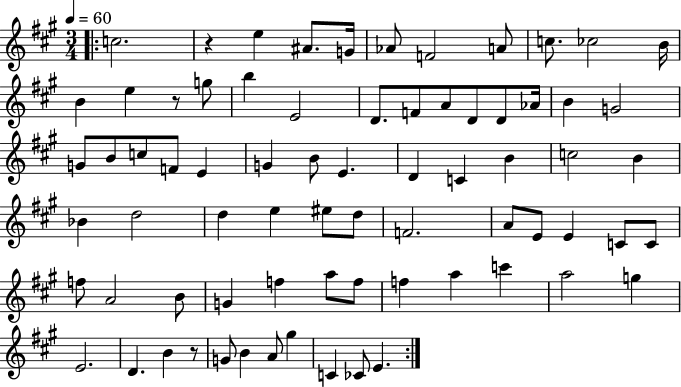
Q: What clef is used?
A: treble